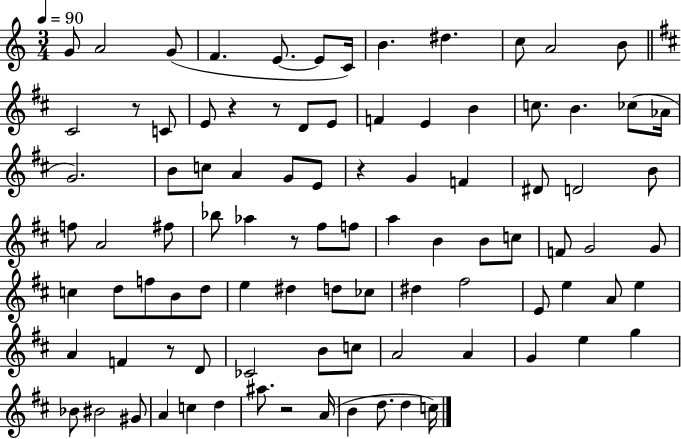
G4/e A4/h G4/e F4/q. E4/e. E4/e C4/s B4/q. D#5/q. C5/e A4/h B4/e C#4/h R/e C4/e E4/e R/q R/e D4/e E4/e F4/q E4/q B4/q C5/e. B4/q. Cb5/e Ab4/s G4/h. B4/e C5/e A4/q G4/e E4/e R/q G4/q F4/q D#4/e D4/h B4/e F5/e A4/h F#5/e Bb5/e Ab5/q R/e F#5/e F5/e A5/q B4/q B4/e C5/e F4/e G4/h G4/e C5/q D5/e F5/e B4/e D5/e E5/q D#5/q D5/e Cb5/e D#5/q F#5/h E4/e E5/q A4/e E5/q A4/q F4/q R/e D4/e Cb4/h B4/e C5/e A4/h A4/q G4/q E5/q G5/q Bb4/e B#4/h G#4/e A4/q C5/q D5/q A#5/e. R/h A4/s B4/q D5/e. D5/q C5/s